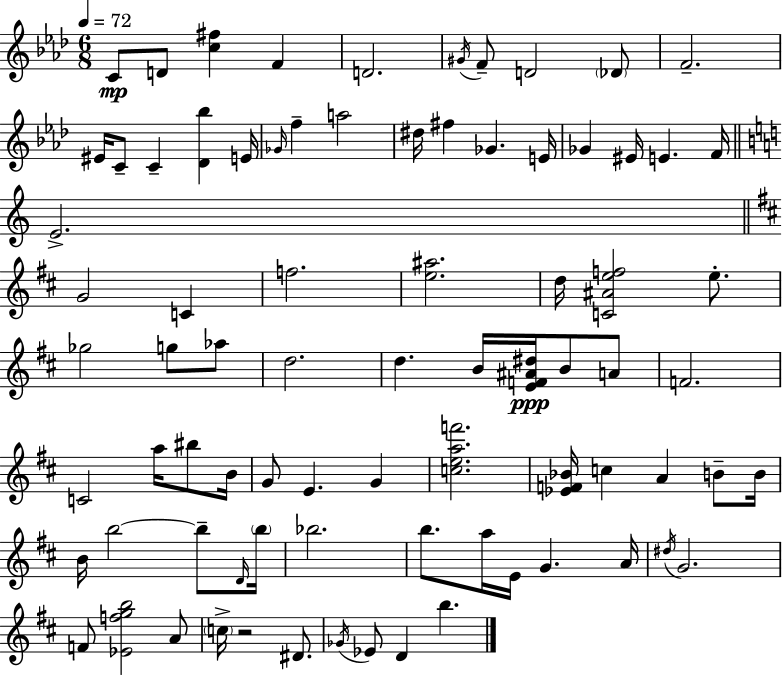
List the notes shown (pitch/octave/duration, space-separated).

C4/e D4/e [C5,F#5]/q F4/q D4/h. {G#4/s} F4/e D4/h Db4/e F4/h. E#4/s C4/e C4/q [Db4,Bb5]/q E4/s {Gb4/s} F5/q A5/h D#5/s F#5/q Gb4/q. E4/s Gb4/q E#4/s E4/q. F4/s E4/h. G4/h C4/q F5/h. [E5,A#5]/h. D5/s [C4,A#4,E5,F5]/h E5/e. Gb5/h G5/e Ab5/e D5/h. D5/q. B4/s [E4,F4,A#4,D#5]/s B4/e A4/e F4/h. C4/h A5/s B#5/e B4/s G4/e E4/q. G4/q [C5,E5,A5,F6]/h. [Eb4,F4,Bb4]/s C5/q A4/q B4/e B4/s B4/s B5/h B5/e {D4/s} B5/s Bb5/h. B5/e. A5/s E4/s G4/q. A4/s {D#5/s} G4/h. F4/e [Eb4,F5,G5,B5]/h A4/e C5/s R/h D#4/e. {Gb4/s} Eb4/e D4/q B5/q.